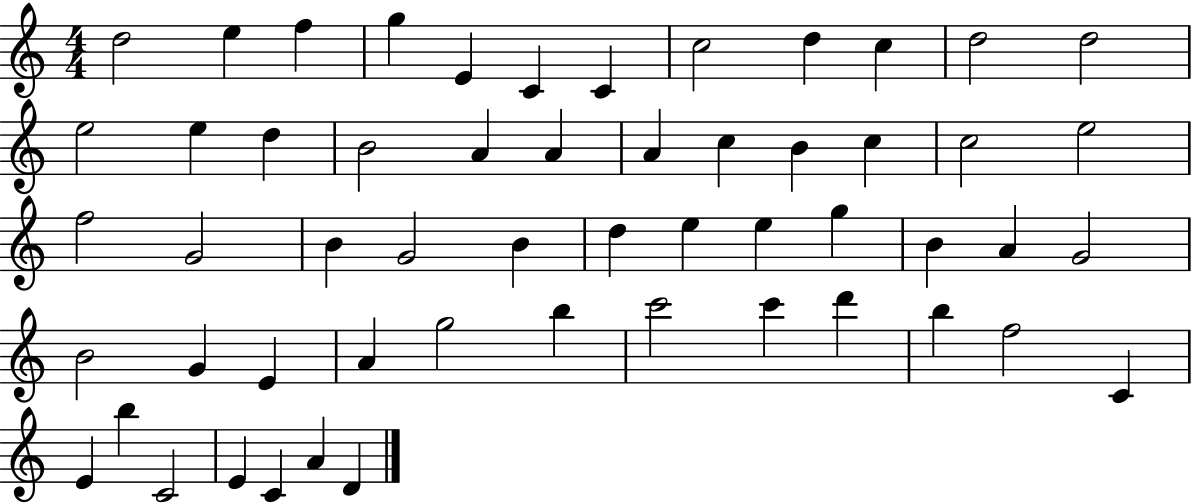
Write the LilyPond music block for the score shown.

{
  \clef treble
  \numericTimeSignature
  \time 4/4
  \key c \major
  d''2 e''4 f''4 | g''4 e'4 c'4 c'4 | c''2 d''4 c''4 | d''2 d''2 | \break e''2 e''4 d''4 | b'2 a'4 a'4 | a'4 c''4 b'4 c''4 | c''2 e''2 | \break f''2 g'2 | b'4 g'2 b'4 | d''4 e''4 e''4 g''4 | b'4 a'4 g'2 | \break b'2 g'4 e'4 | a'4 g''2 b''4 | c'''2 c'''4 d'''4 | b''4 f''2 c'4 | \break e'4 b''4 c'2 | e'4 c'4 a'4 d'4 | \bar "|."
}